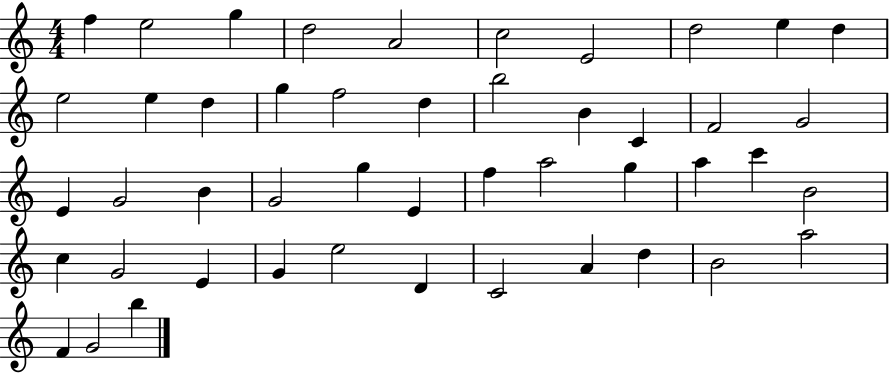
{
  \clef treble
  \numericTimeSignature
  \time 4/4
  \key c \major
  f''4 e''2 g''4 | d''2 a'2 | c''2 e'2 | d''2 e''4 d''4 | \break e''2 e''4 d''4 | g''4 f''2 d''4 | b''2 b'4 c'4 | f'2 g'2 | \break e'4 g'2 b'4 | g'2 g''4 e'4 | f''4 a''2 g''4 | a''4 c'''4 b'2 | \break c''4 g'2 e'4 | g'4 e''2 d'4 | c'2 a'4 d''4 | b'2 a''2 | \break f'4 g'2 b''4 | \bar "|."
}